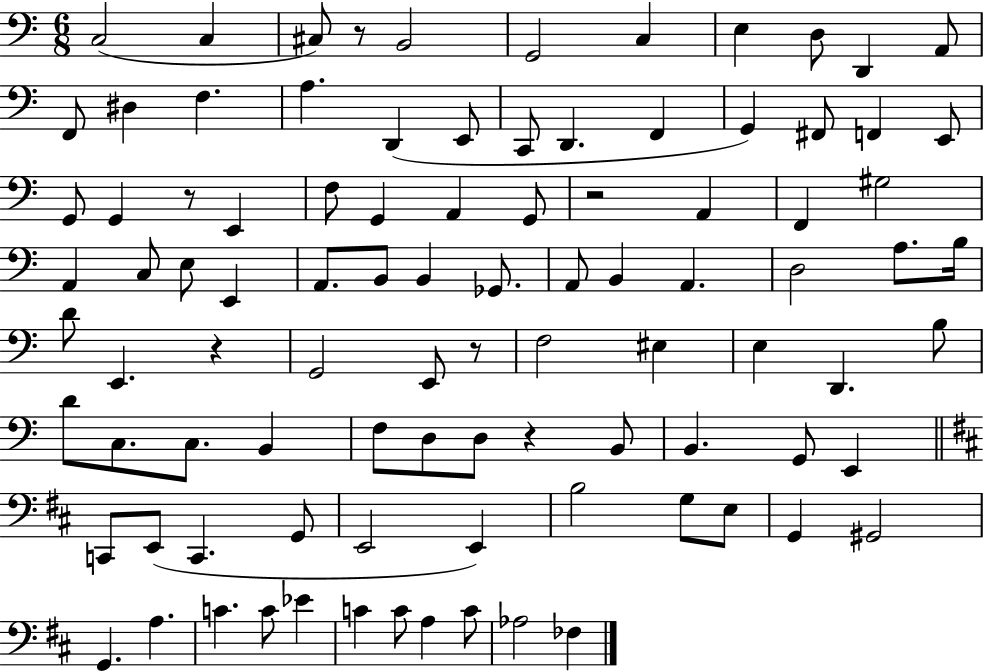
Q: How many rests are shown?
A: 6